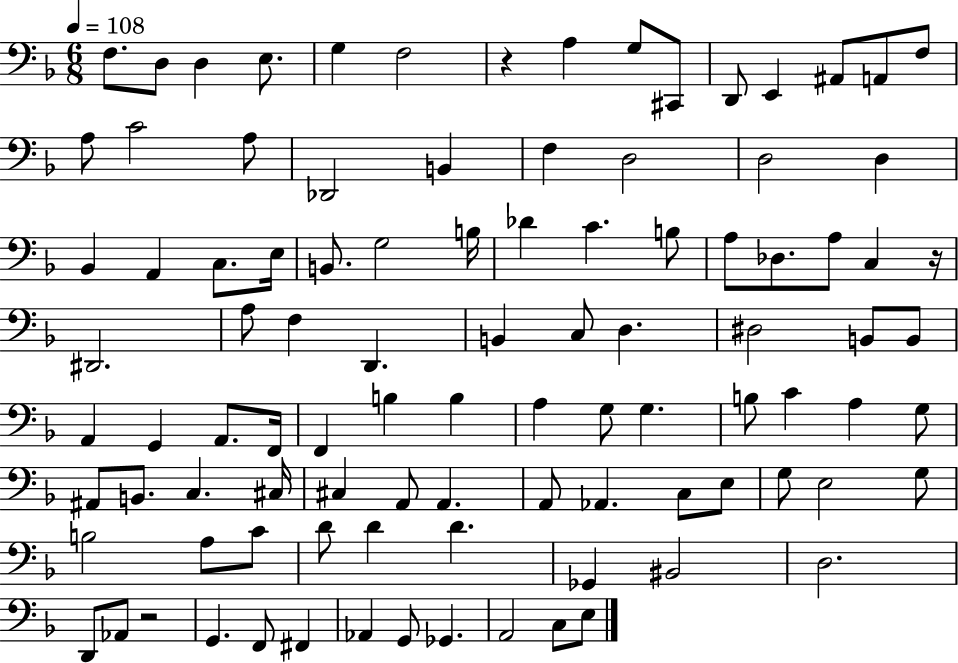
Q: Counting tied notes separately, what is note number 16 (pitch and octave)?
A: C4